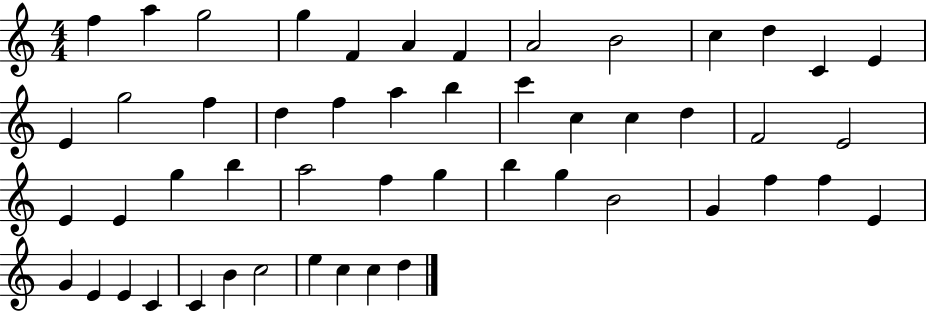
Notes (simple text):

F5/q A5/q G5/h G5/q F4/q A4/q F4/q A4/h B4/h C5/q D5/q C4/q E4/q E4/q G5/h F5/q D5/q F5/q A5/q B5/q C6/q C5/q C5/q D5/q F4/h E4/h E4/q E4/q G5/q B5/q A5/h F5/q G5/q B5/q G5/q B4/h G4/q F5/q F5/q E4/q G4/q E4/q E4/q C4/q C4/q B4/q C5/h E5/q C5/q C5/q D5/q